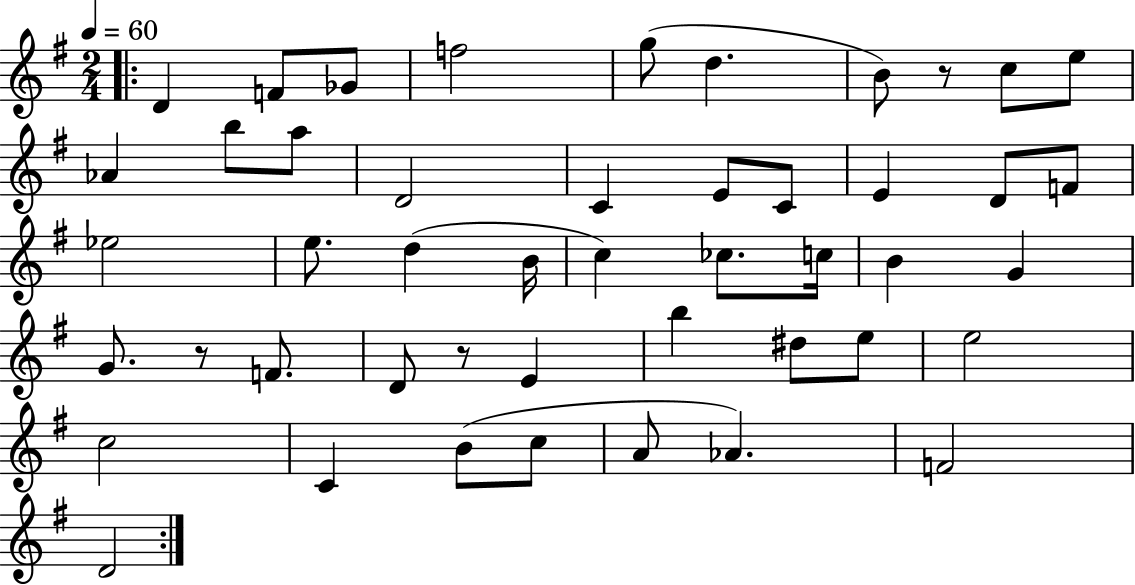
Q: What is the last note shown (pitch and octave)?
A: D4